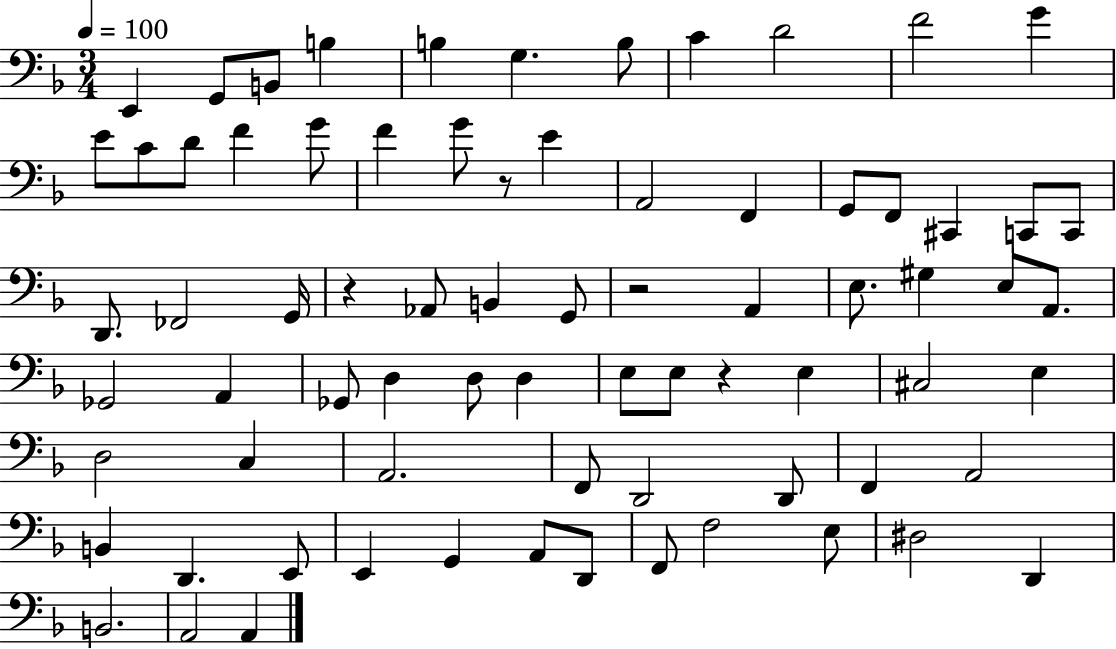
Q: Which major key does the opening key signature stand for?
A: F major